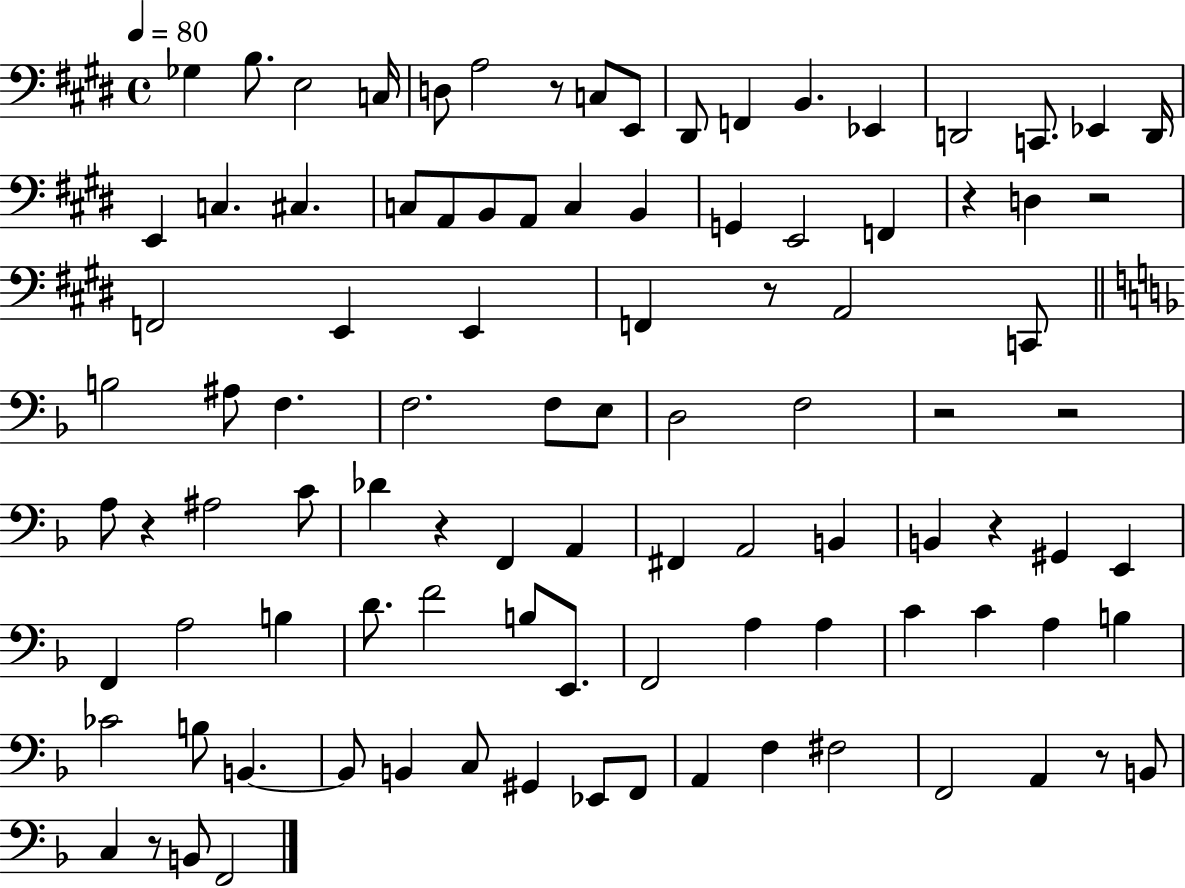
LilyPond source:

{
  \clef bass
  \time 4/4
  \defaultTimeSignature
  \key e \major
  \tempo 4 = 80
  ges4 b8. e2 c16 | d8 a2 r8 c8 e,8 | dis,8 f,4 b,4. ees,4 | d,2 c,8. ees,4 d,16 | \break e,4 c4. cis4. | c8 a,8 b,8 a,8 c4 b,4 | g,4 e,2 f,4 | r4 d4 r2 | \break f,2 e,4 e,4 | f,4 r8 a,2 c,8 | \bar "||" \break \key f \major b2 ais8 f4. | f2. f8 e8 | d2 f2 | r2 r2 | \break a8 r4 ais2 c'8 | des'4 r4 f,4 a,4 | fis,4 a,2 b,4 | b,4 r4 gis,4 e,4 | \break f,4 a2 b4 | d'8. f'2 b8 e,8. | f,2 a4 a4 | c'4 c'4 a4 b4 | \break ces'2 b8 b,4.~ | b,8 b,4 c8 gis,4 ees,8 f,8 | a,4 f4 fis2 | f,2 a,4 r8 b,8 | \break c4 r8 b,8 f,2 | \bar "|."
}